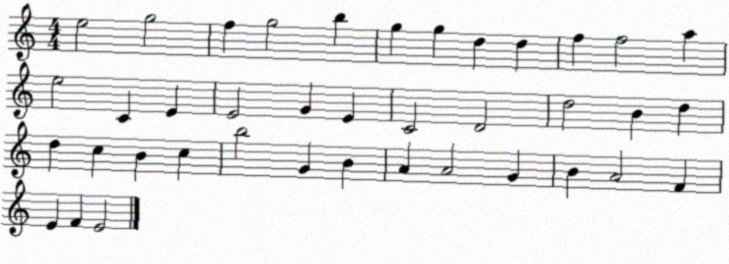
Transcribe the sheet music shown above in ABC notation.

X:1
T:
M:4/4
L:1/8
K:C
e4 g4 | f2 g4 b2 | g2 g2 d2 d2 | f2 f4 a2 |
e4 C2 E2 | E4 G2 E2 | C4 D4 | d4 B2 d2 |
d2 c2 B2 c2 | b4 G2 B2 | A2 A4 G2 | B2 A4 F2 |
E2 F2 E4 |]